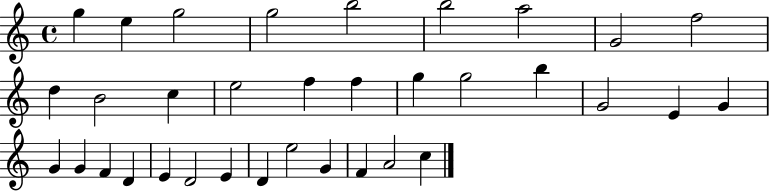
G5/q E5/q G5/h G5/h B5/h B5/h A5/h G4/h F5/h D5/q B4/h C5/q E5/h F5/q F5/q G5/q G5/h B5/q G4/h E4/q G4/q G4/q G4/q F4/q D4/q E4/q D4/h E4/q D4/q E5/h G4/q F4/q A4/h C5/q